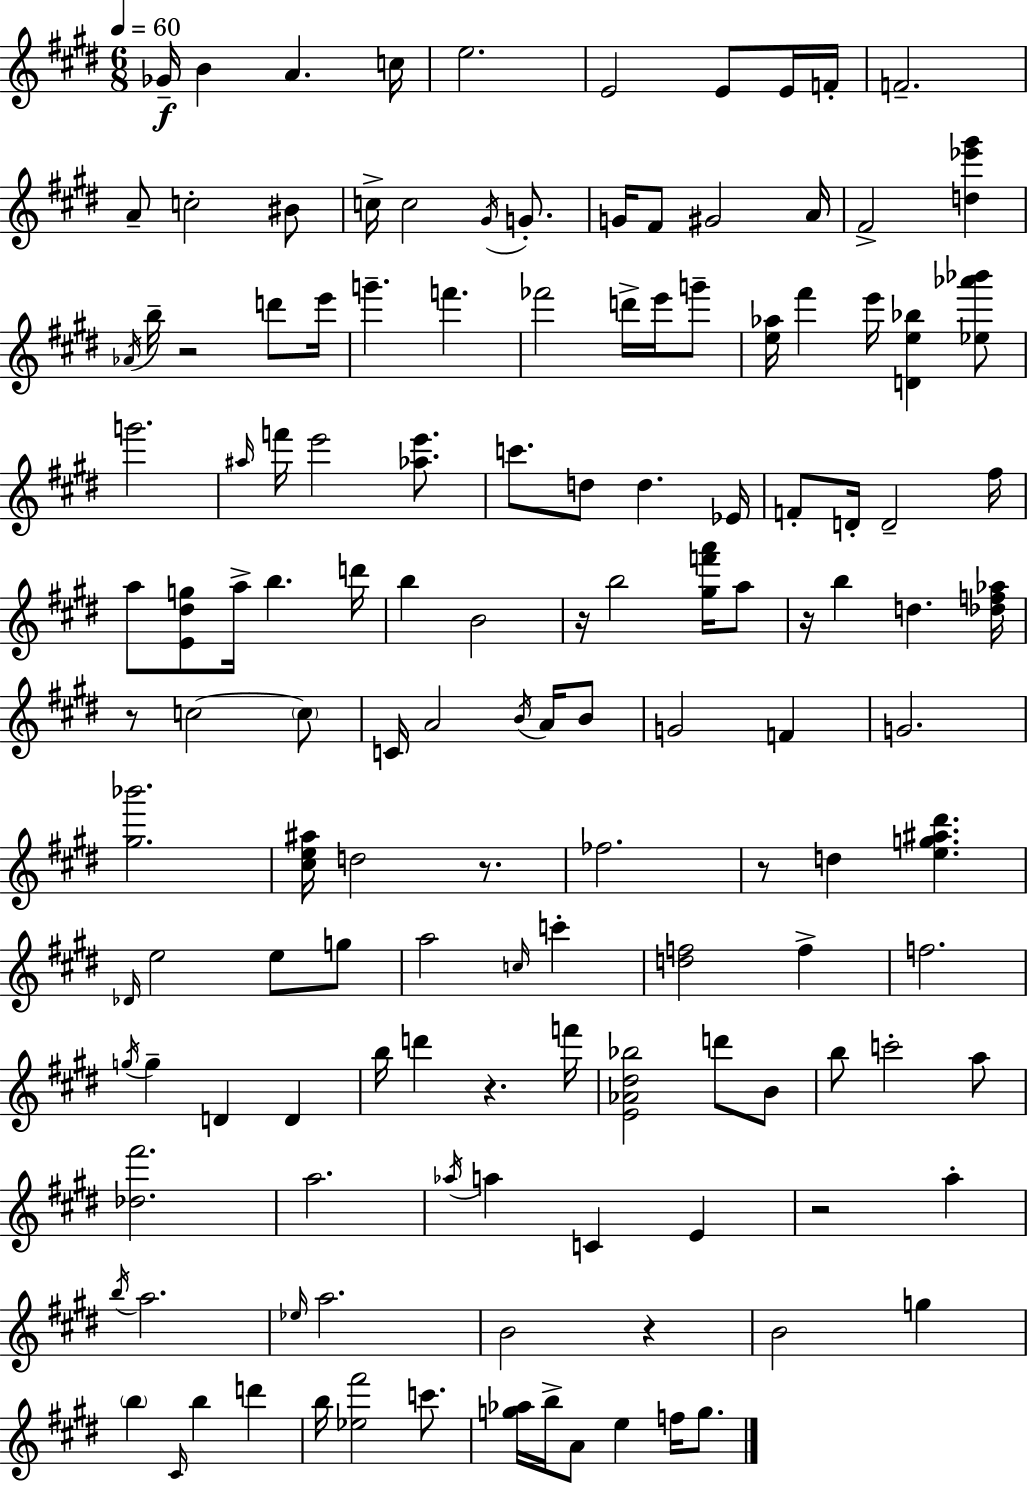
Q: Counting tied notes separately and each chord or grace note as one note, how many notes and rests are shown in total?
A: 139